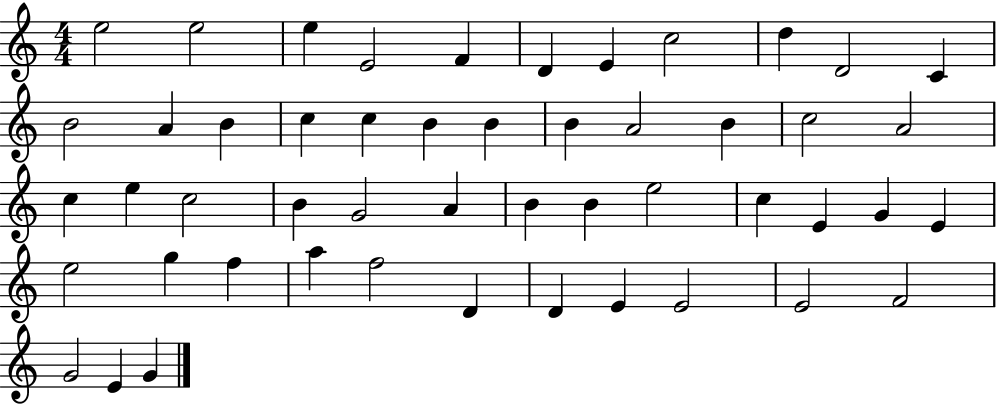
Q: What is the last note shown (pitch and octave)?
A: G4